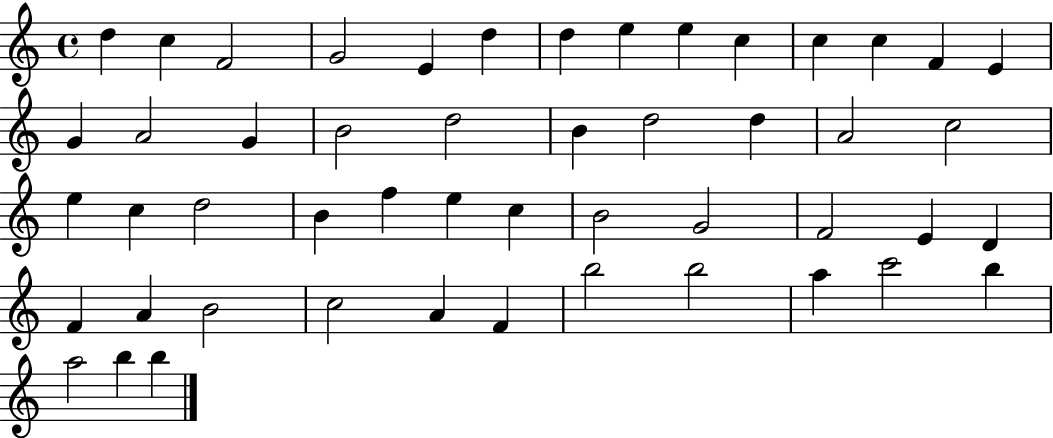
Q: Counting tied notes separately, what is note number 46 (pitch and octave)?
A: C6